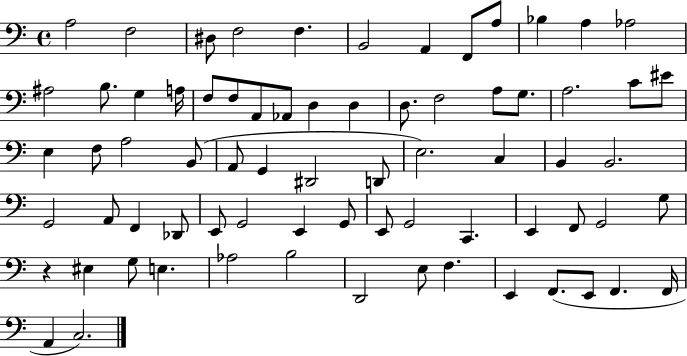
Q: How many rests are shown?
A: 1